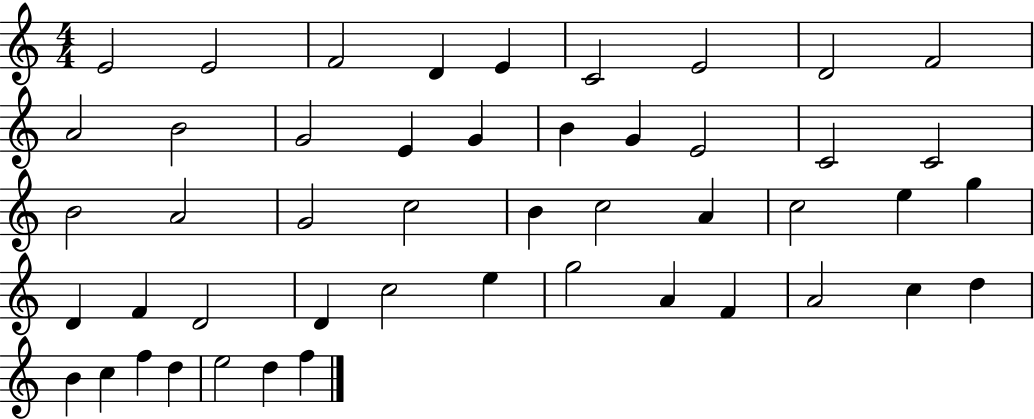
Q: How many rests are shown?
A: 0